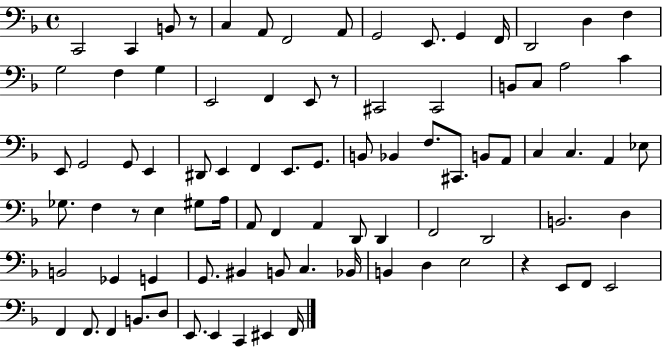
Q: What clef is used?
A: bass